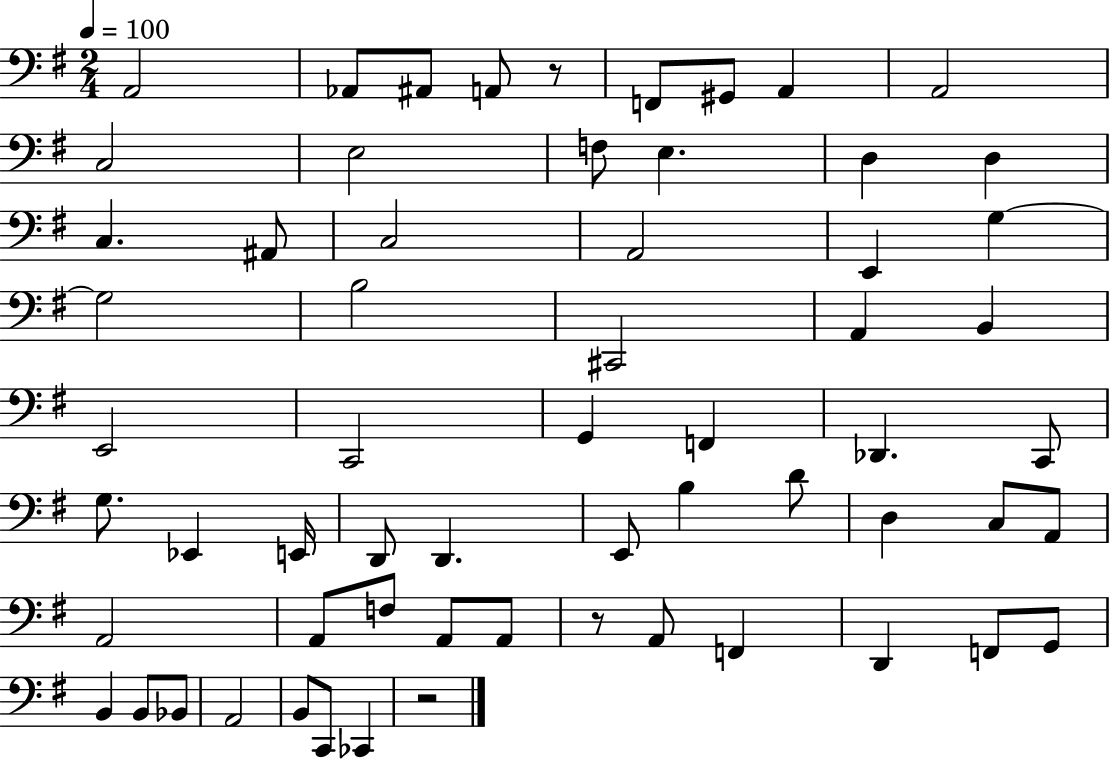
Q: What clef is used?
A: bass